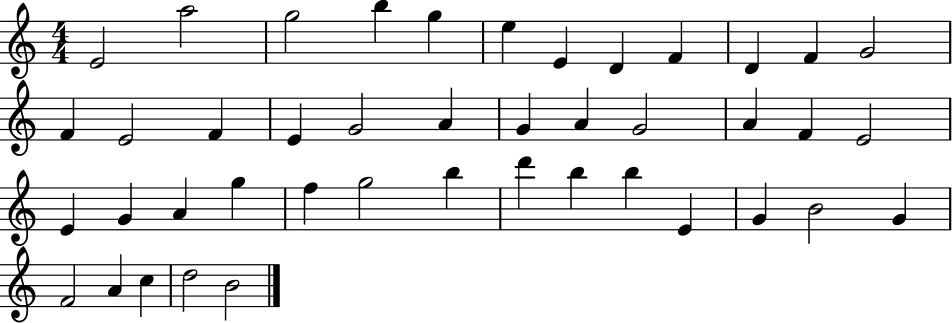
{
  \clef treble
  \numericTimeSignature
  \time 4/4
  \key c \major
  e'2 a''2 | g''2 b''4 g''4 | e''4 e'4 d'4 f'4 | d'4 f'4 g'2 | \break f'4 e'2 f'4 | e'4 g'2 a'4 | g'4 a'4 g'2 | a'4 f'4 e'2 | \break e'4 g'4 a'4 g''4 | f''4 g''2 b''4 | d'''4 b''4 b''4 e'4 | g'4 b'2 g'4 | \break f'2 a'4 c''4 | d''2 b'2 | \bar "|."
}